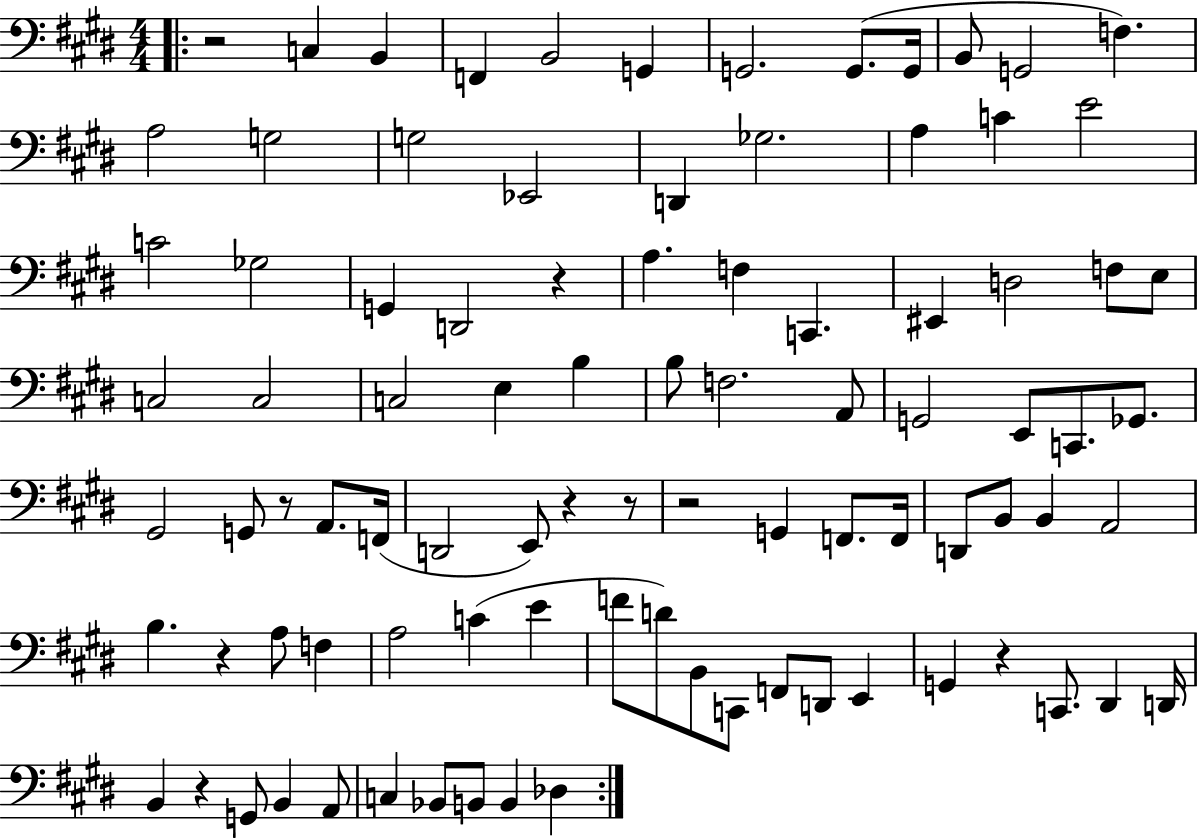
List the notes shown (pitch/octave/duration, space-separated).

R/h C3/q B2/q F2/q B2/h G2/q G2/h. G2/e. G2/s B2/e G2/h F3/q. A3/h G3/h G3/h Eb2/h D2/q Gb3/h. A3/q C4/q E4/h C4/h Gb3/h G2/q D2/h R/q A3/q. F3/q C2/q. E#2/q D3/h F3/e E3/e C3/h C3/h C3/h E3/q B3/q B3/e F3/h. A2/e G2/h E2/e C2/e. Gb2/e. G#2/h G2/e R/e A2/e. F2/s D2/h E2/e R/q R/e R/h G2/q F2/e. F2/s D2/e B2/e B2/q A2/h B3/q. R/q A3/e F3/q A3/h C4/q E4/q F4/e D4/e B2/e C2/e F2/e D2/e E2/q G2/q R/q C2/e. D#2/q D2/s B2/q R/q G2/e B2/q A2/e C3/q Bb2/e B2/e B2/q Db3/q